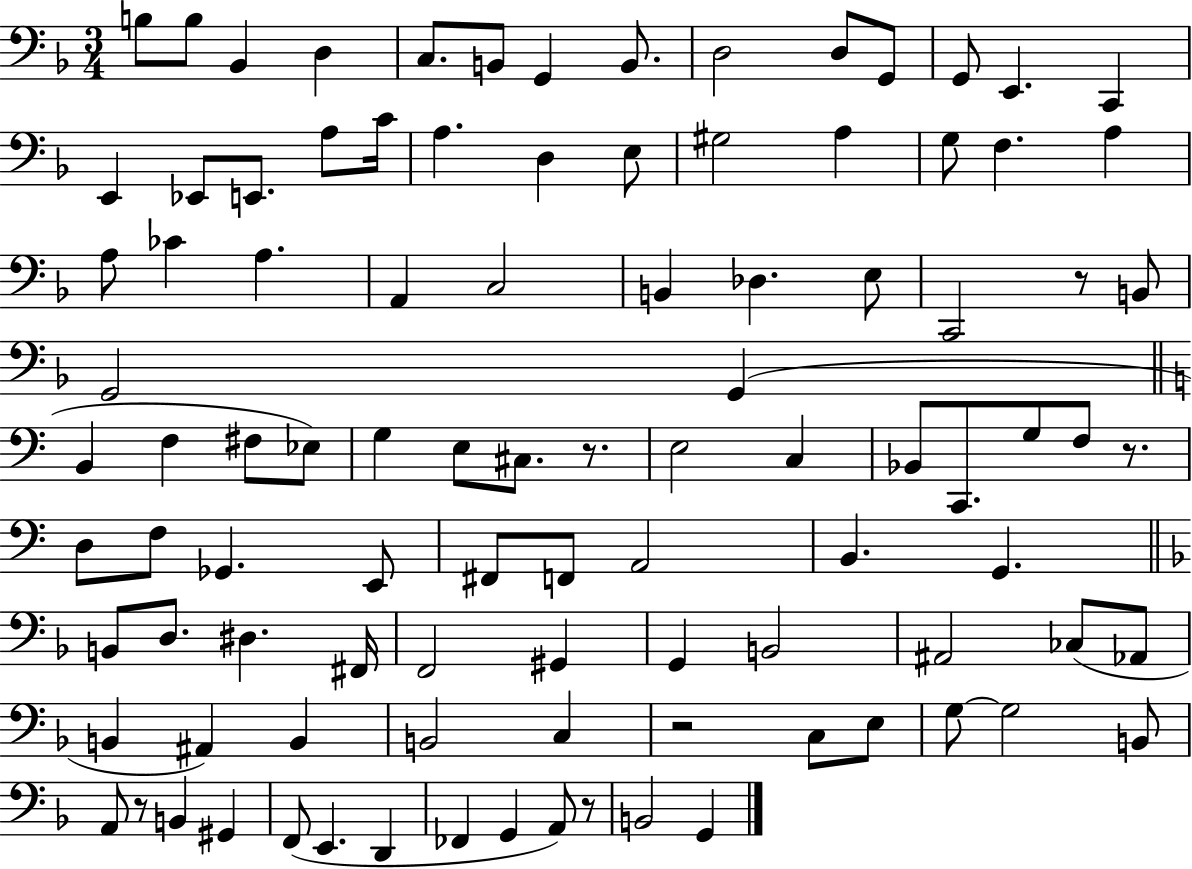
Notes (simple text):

B3/e B3/e Bb2/q D3/q C3/e. B2/e G2/q B2/e. D3/h D3/e G2/e G2/e E2/q. C2/q E2/q Eb2/e E2/e. A3/e C4/s A3/q. D3/q E3/e G#3/h A3/q G3/e F3/q. A3/q A3/e Cb4/q A3/q. A2/q C3/h B2/q Db3/q. E3/e C2/h R/e B2/e G2/h G2/q B2/q F3/q F#3/e Eb3/e G3/q E3/e C#3/e. R/e. E3/h C3/q Bb2/e C2/e. G3/e F3/e R/e. D3/e F3/e Gb2/q. E2/e F#2/e F2/e A2/h B2/q. G2/q. B2/e D3/e. D#3/q. F#2/s F2/h G#2/q G2/q B2/h A#2/h Cb3/e Ab2/e B2/q A#2/q B2/q B2/h C3/q R/h C3/e E3/e G3/e G3/h B2/e A2/e R/e B2/q G#2/q F2/e E2/q. D2/q Fb2/q G2/q A2/e R/e B2/h G2/q